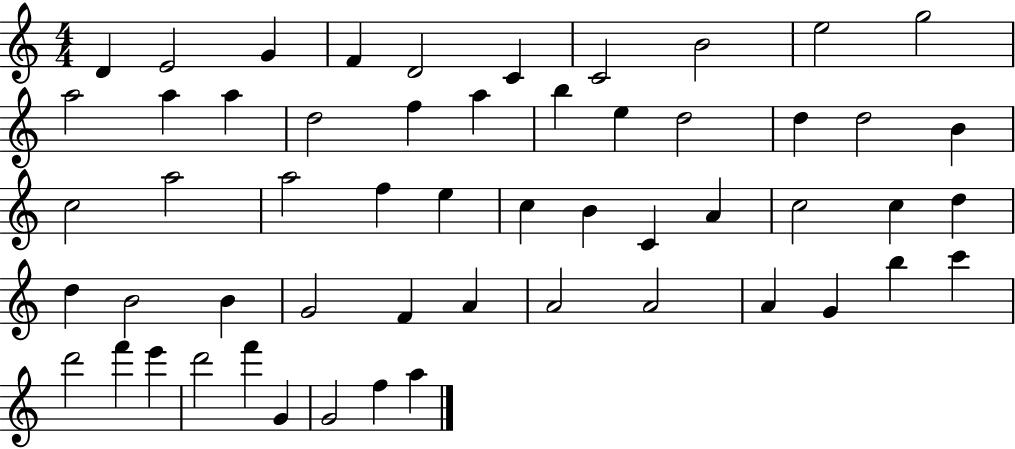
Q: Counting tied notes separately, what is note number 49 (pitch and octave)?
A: E6